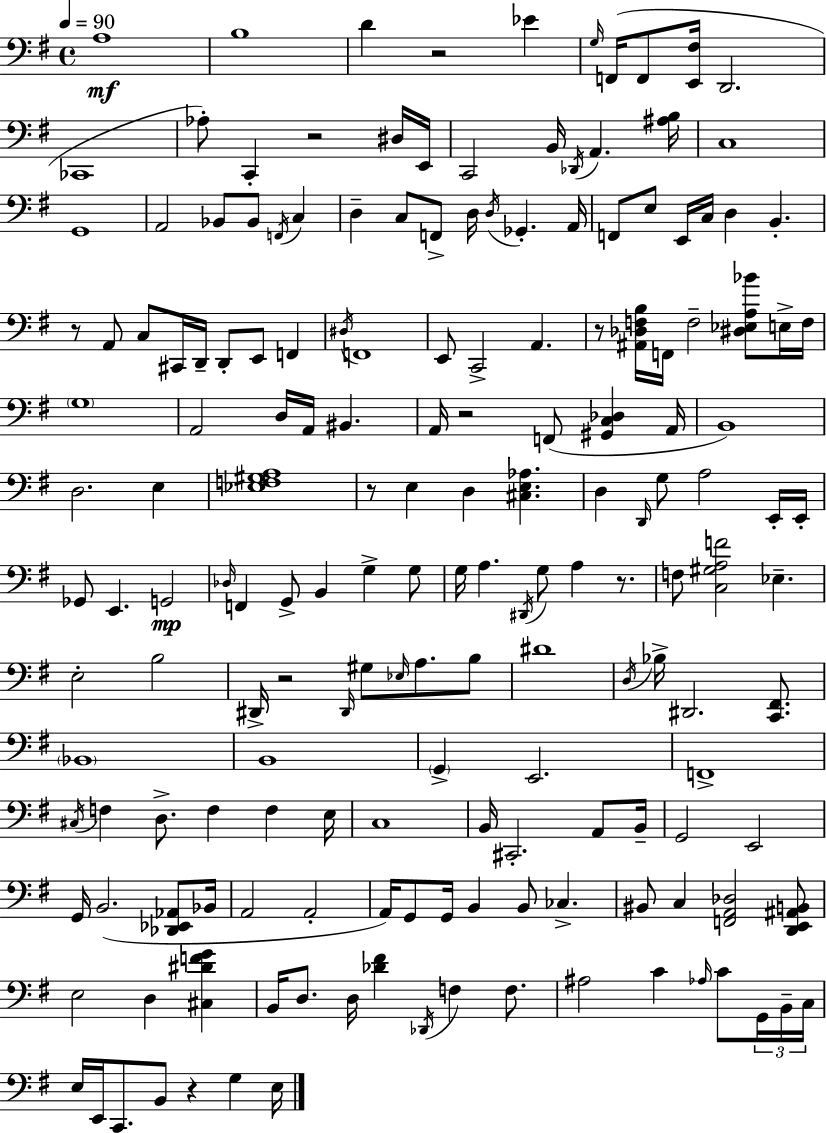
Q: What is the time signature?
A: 4/4